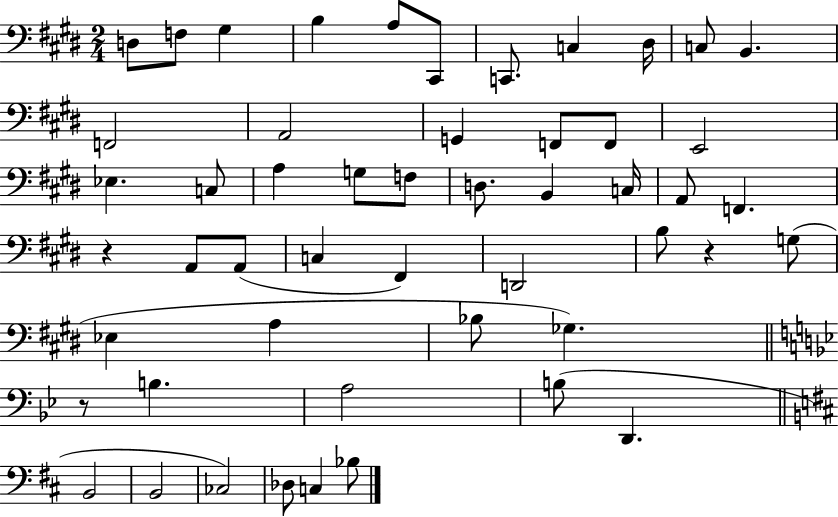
D3/e F3/e G#3/q B3/q A3/e C#2/e C2/e. C3/q D#3/s C3/e B2/q. F2/h A2/h G2/q F2/e F2/e E2/h Eb3/q. C3/e A3/q G3/e F3/e D3/e. B2/q C3/s A2/e F2/q. R/q A2/e A2/e C3/q F#2/q D2/h B3/e R/q G3/e Eb3/q A3/q Bb3/e Gb3/q. R/e B3/q. A3/h B3/e D2/q. B2/h B2/h Cb3/h Db3/e C3/q Bb3/e